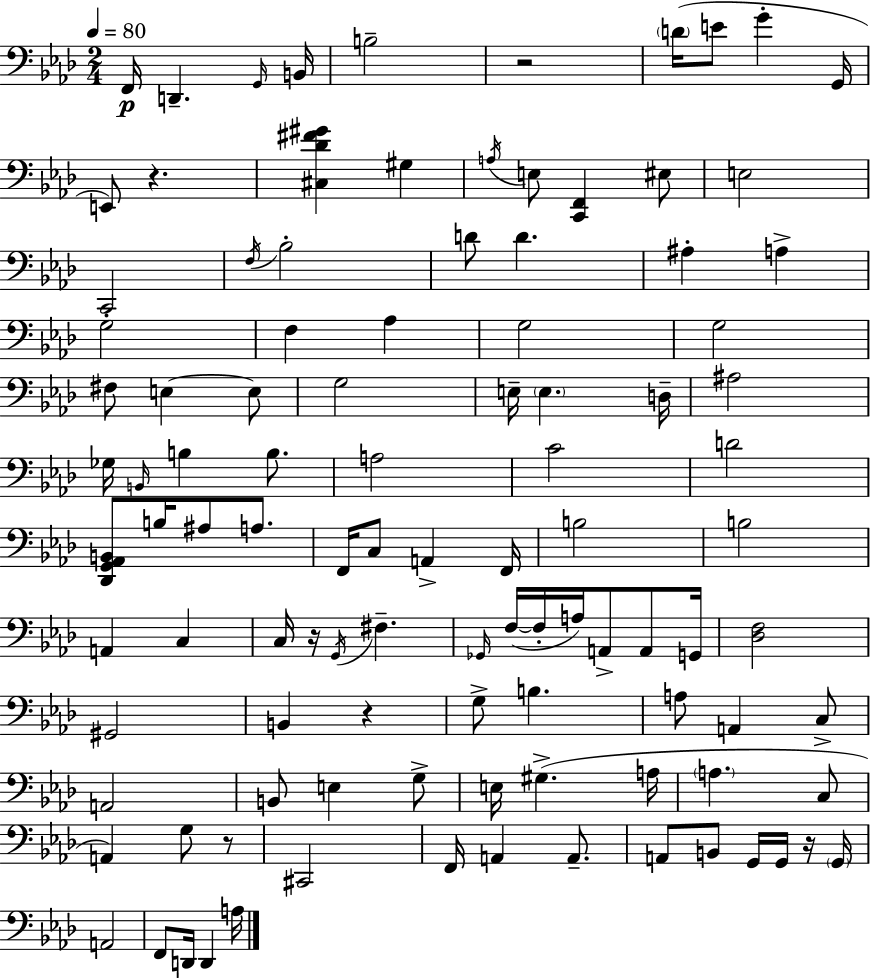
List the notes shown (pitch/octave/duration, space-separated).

F2/s D2/q. {G2/s} B2/s B3/h R/h D4/s E4/e G4/q G2/s E2/e R/q. [C#3,Db4,F#4,G#4]/q G#3/q {A3/s} E3/e [C2,F2]/q E#3/e E3/h C2/h {F3/s} Bb3/h D4/e D4/q. A#3/q A3/q G3/h F3/q Ab3/q G3/h G3/h F#3/e E3/q E3/e G3/h E3/s E3/q. D3/s A#3/h Gb3/s {B2/s} B3/q B3/e. A3/h C4/h D4/h [Db2,G2,Ab2,B2]/e B3/s A#3/e A3/e. F2/s C3/e A2/q F2/s B3/h B3/h A2/q C3/q C3/s R/s {G2/s} F#3/q. {Gb2/s} F3/s F3/s A3/s A2/e A2/e G2/s [Db3,F3]/h G#2/h B2/q R/q G3/e B3/q. A3/e A2/q C3/e A2/h B2/e E3/q G3/e E3/s G#3/q. A3/s A3/q. C3/e A2/q G3/e R/e C#2/h F2/s A2/q A2/e. A2/e B2/e G2/s G2/s R/s G2/s A2/h F2/e D2/s D2/q A3/s